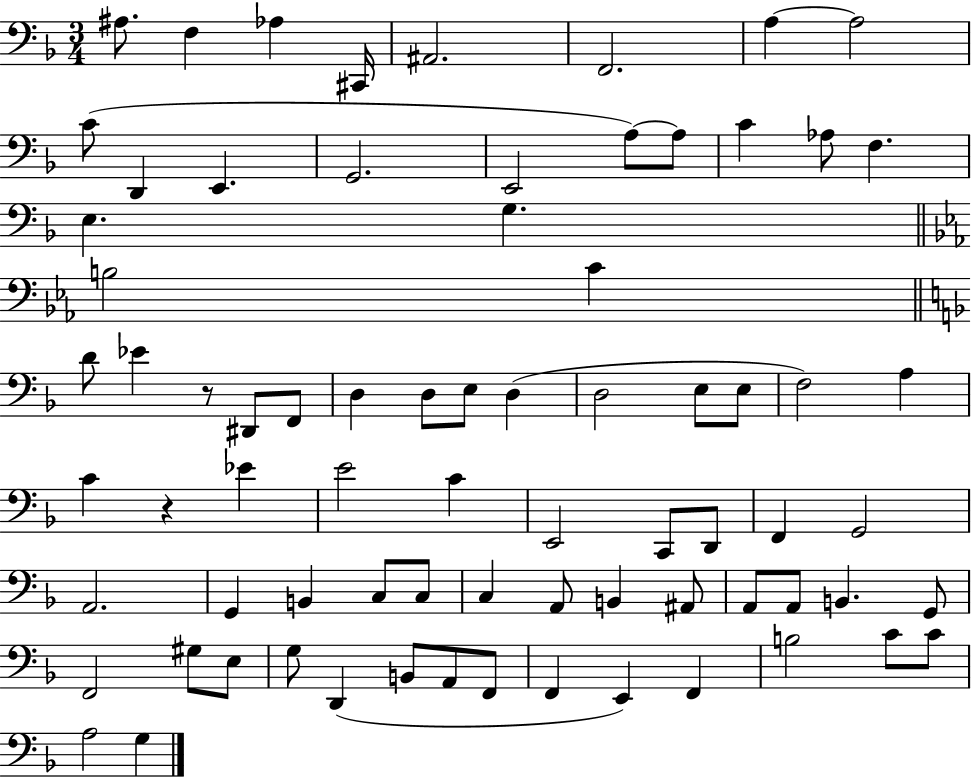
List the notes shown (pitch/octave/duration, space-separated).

A#3/e. F3/q Ab3/q C#2/s A#2/h. F2/h. A3/q A3/h C4/e D2/q E2/q. G2/h. E2/h A3/e A3/e C4/q Ab3/e F3/q. E3/q. G3/q. B3/h C4/q D4/e Eb4/q R/e D#2/e F2/e D3/q D3/e E3/e D3/q D3/h E3/e E3/e F3/h A3/q C4/q R/q Eb4/q E4/h C4/q E2/h C2/e D2/e F2/q G2/h A2/h. G2/q B2/q C3/e C3/e C3/q A2/e B2/q A#2/e A2/e A2/e B2/q. G2/e F2/h G#3/e E3/e G3/e D2/q B2/e A2/e F2/e F2/q E2/q F2/q B3/h C4/e C4/e A3/h G3/q